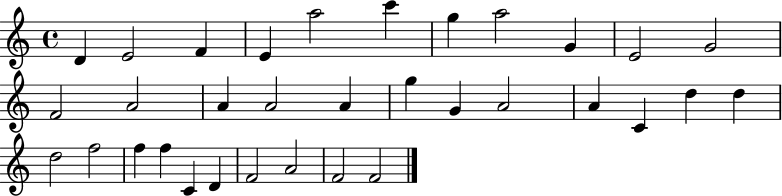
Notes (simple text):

D4/q E4/h F4/q E4/q A5/h C6/q G5/q A5/h G4/q E4/h G4/h F4/h A4/h A4/q A4/h A4/q G5/q G4/q A4/h A4/q C4/q D5/q D5/q D5/h F5/h F5/q F5/q C4/q D4/q F4/h A4/h F4/h F4/h